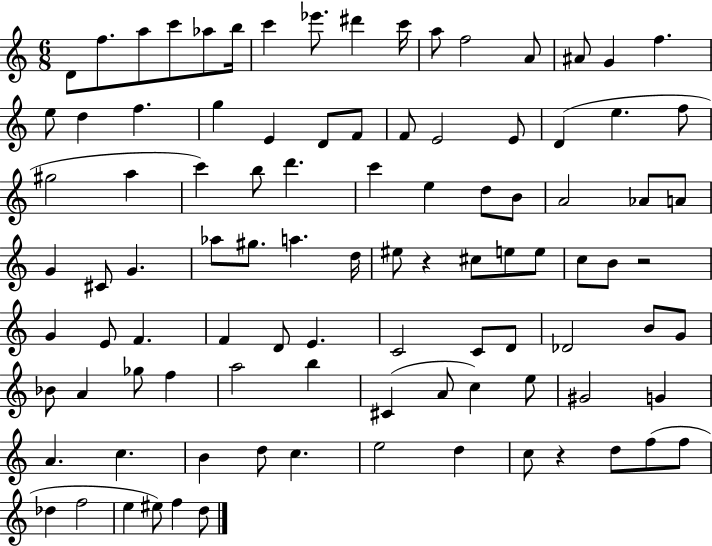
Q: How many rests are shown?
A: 3